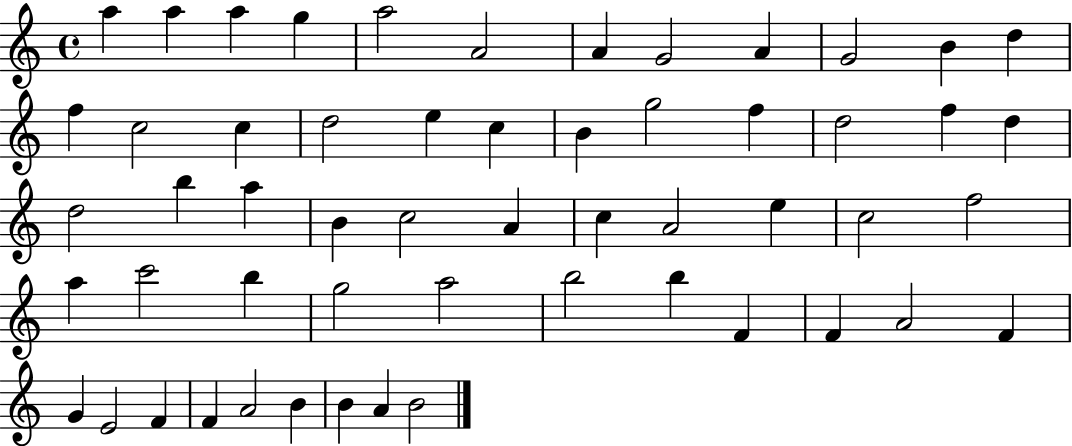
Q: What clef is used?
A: treble